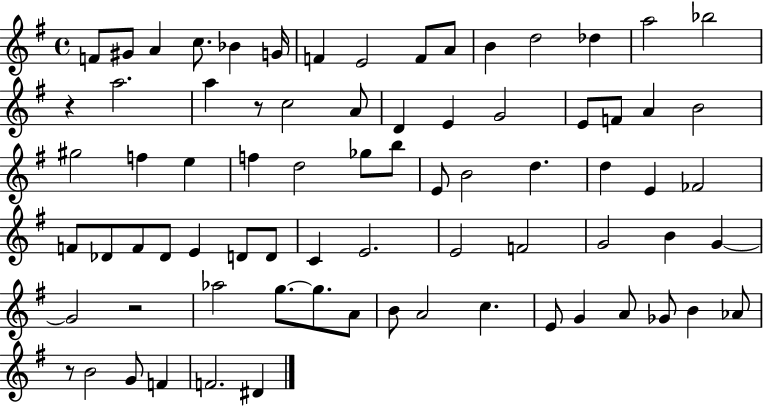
{
  \clef treble
  \time 4/4
  \defaultTimeSignature
  \key g \major
  f'8 gis'8 a'4 c''8. bes'4 g'16 | f'4 e'2 f'8 a'8 | b'4 d''2 des''4 | a''2 bes''2 | \break r4 a''2. | a''4 r8 c''2 a'8 | d'4 e'4 g'2 | e'8 f'8 a'4 b'2 | \break gis''2 f''4 e''4 | f''4 d''2 ges''8 b''8 | e'8 b'2 d''4. | d''4 e'4 fes'2 | \break f'8 des'8 f'8 des'8 e'4 d'8 d'8 | c'4 e'2. | e'2 f'2 | g'2 b'4 g'4~ | \break g'2 r2 | aes''2 g''8.~ g''8. a'8 | b'8 a'2 c''4. | e'8 g'4 a'8 ges'8 b'4 aes'8 | \break r8 b'2 g'8 f'4 | f'2. dis'4 | \bar "|."
}